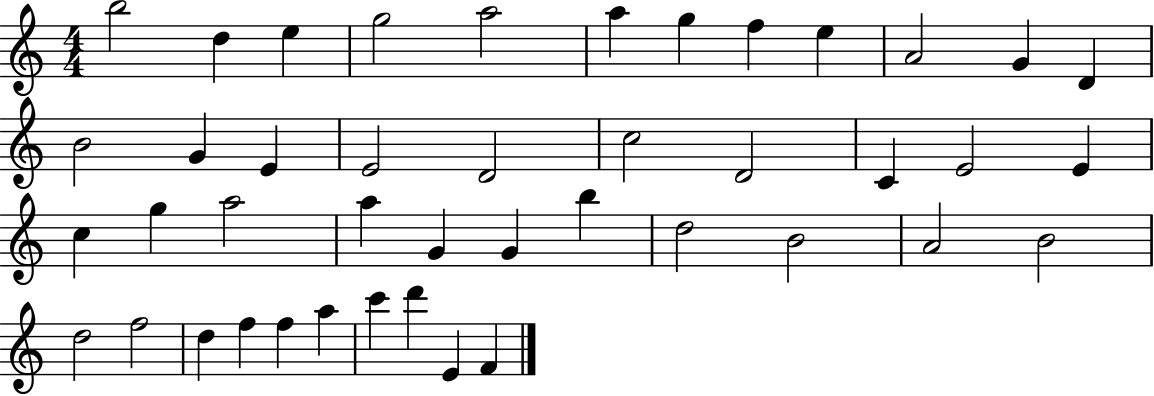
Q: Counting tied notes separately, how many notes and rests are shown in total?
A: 43